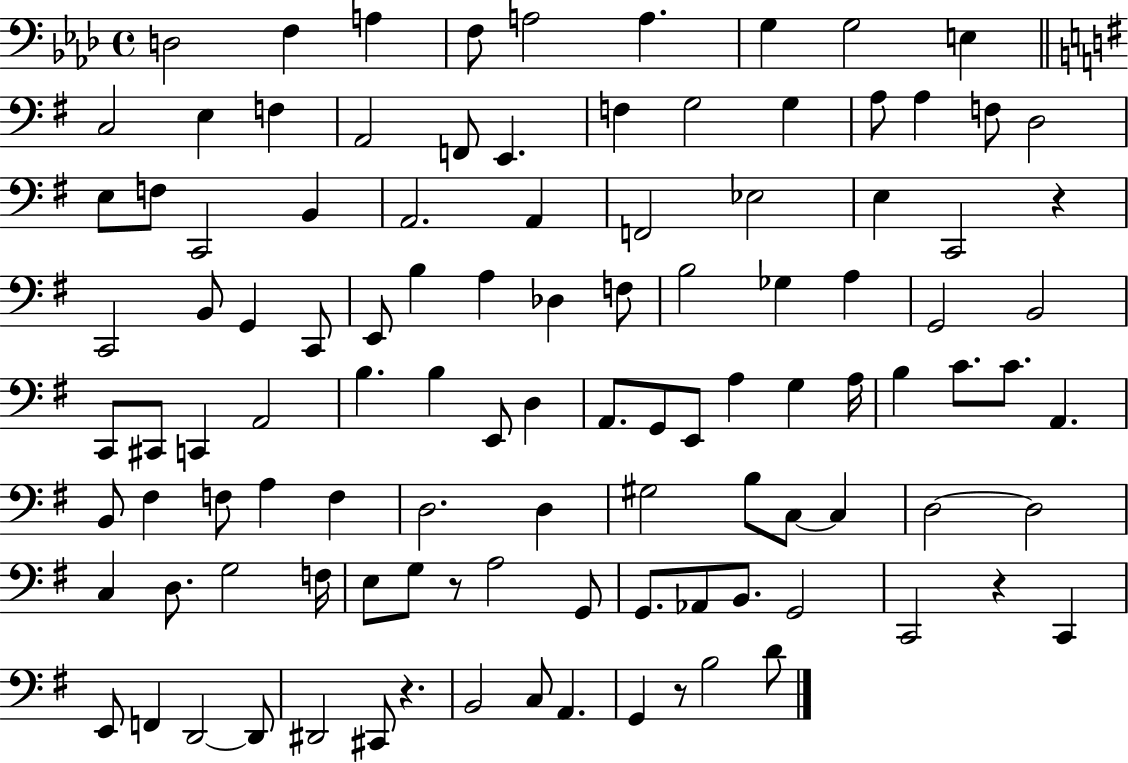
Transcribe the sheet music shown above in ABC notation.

X:1
T:
M:C
L:1/8
K:Ab clef=bass
=D,4 F,2 =A,2 | F, =A,4 =A,3 | G,2 G,4 =E,2 ||
K:G clef=bass
C,4 E,2 =F,2 | A,,4 =F,, E,,3 | =F,2 G,4 G,2 | A, A,2 =F, D,4 |
E, =F, C,,4 B,,2 | A,,6 A,,2 | =F,,4 _E,4 | E,2 C,,4 z2 |
C,,4 B,, G,,2 C,, | E,, B,2 A,2 _D,2 =F, | B,4 _G,2 A,2 | G,,4 B,,4 |
C,, ^C,, =C,,2 A,,4 | B,3 B,2 E,, D,2 | A,,3/2 G,, E,, A,2 G,2 A,/2 | B,2 C3/2 C3/2 A,,3 |
B,, F,2 =F, A,2 =F,2 | D,6 D,2 | ^G,4 B, C,- C,2 | D,4- D,4 |
C,2 D,3/2 G,4 =F,/2 | E, G, z A,4 G,, | G,,3/2 _A,, B,,3/2 G,,4 | C,,4 z2 C,,2 |
E,, =F,,2 D,,4- D,, | ^D,,4 ^C,, z3 | B,,4 C, A,,3 | G,,2 z B,4 D |]